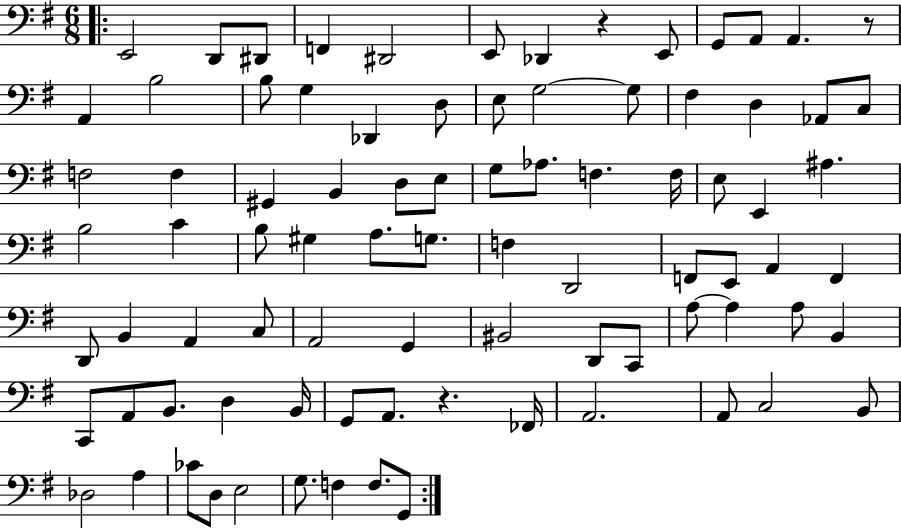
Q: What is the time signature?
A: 6/8